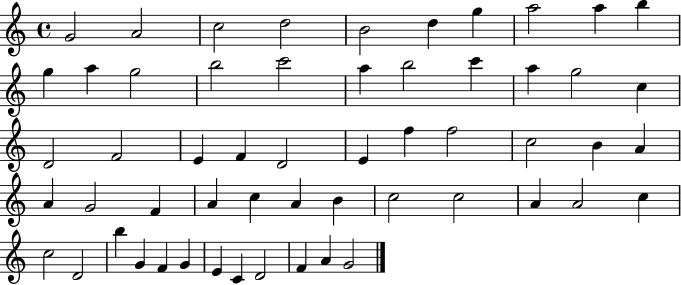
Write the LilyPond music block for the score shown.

{
  \clef treble
  \time 4/4
  \defaultTimeSignature
  \key c \major
  g'2 a'2 | c''2 d''2 | b'2 d''4 g''4 | a''2 a''4 b''4 | \break g''4 a''4 g''2 | b''2 c'''2 | a''4 b''2 c'''4 | a''4 g''2 c''4 | \break d'2 f'2 | e'4 f'4 d'2 | e'4 f''4 f''2 | c''2 b'4 a'4 | \break a'4 g'2 f'4 | a'4 c''4 a'4 b'4 | c''2 c''2 | a'4 a'2 c''4 | \break c''2 d'2 | b''4 g'4 f'4 g'4 | e'4 c'4 d'2 | f'4 a'4 g'2 | \break \bar "|."
}